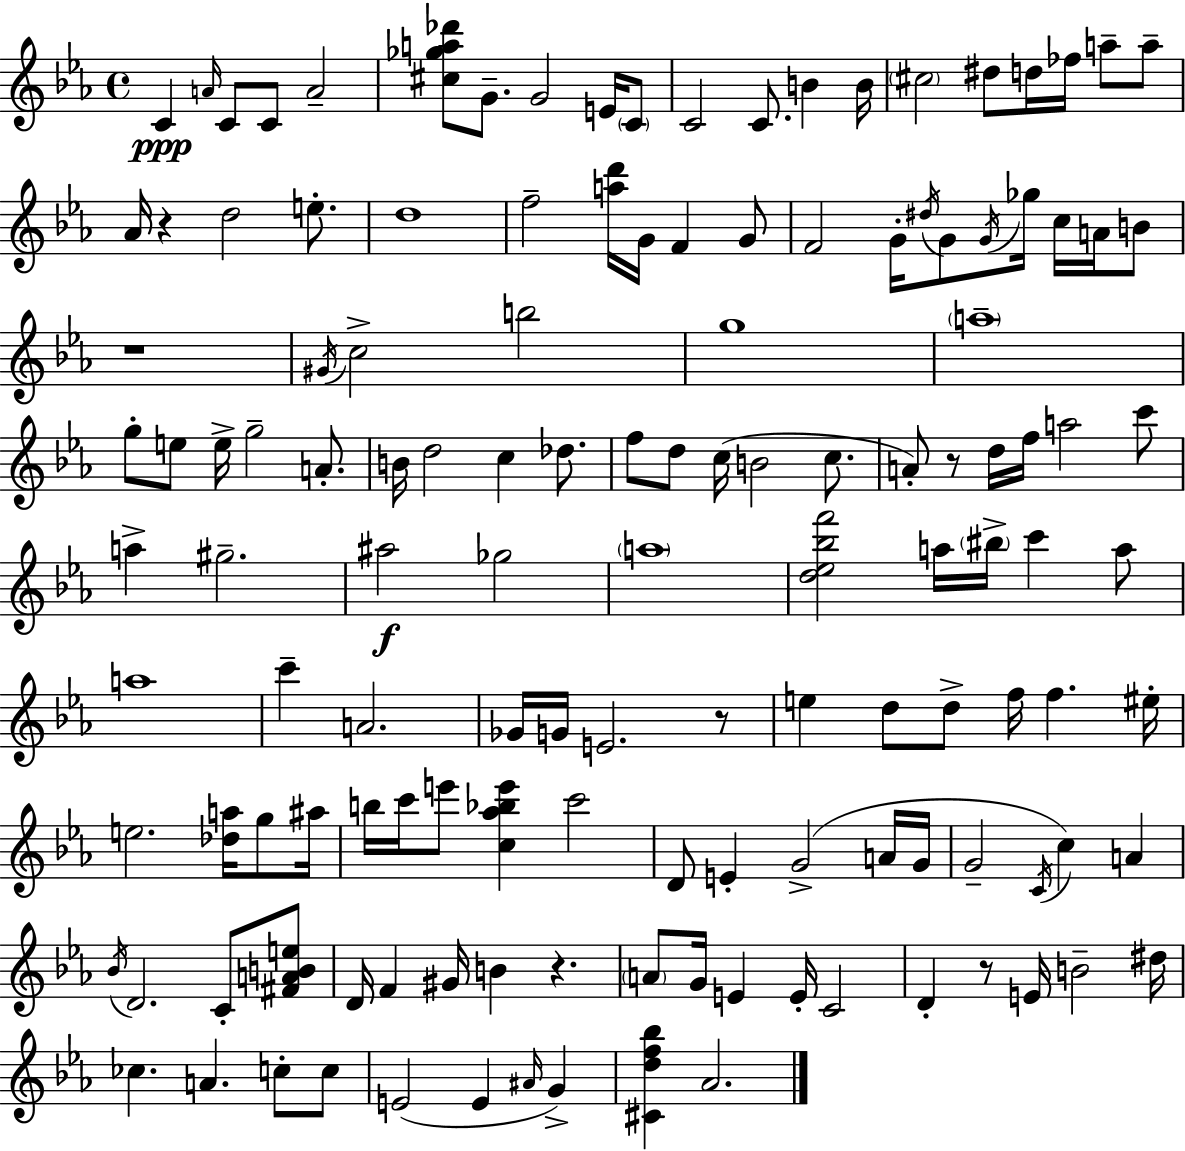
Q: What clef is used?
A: treble